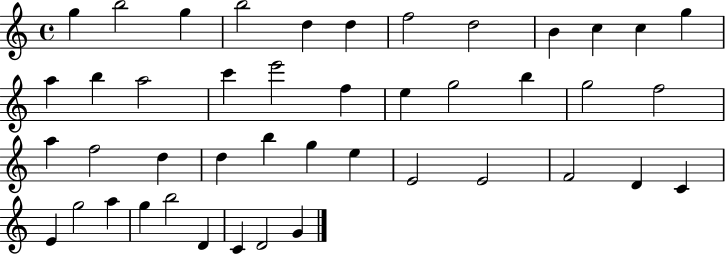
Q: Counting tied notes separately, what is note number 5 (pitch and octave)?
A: D5